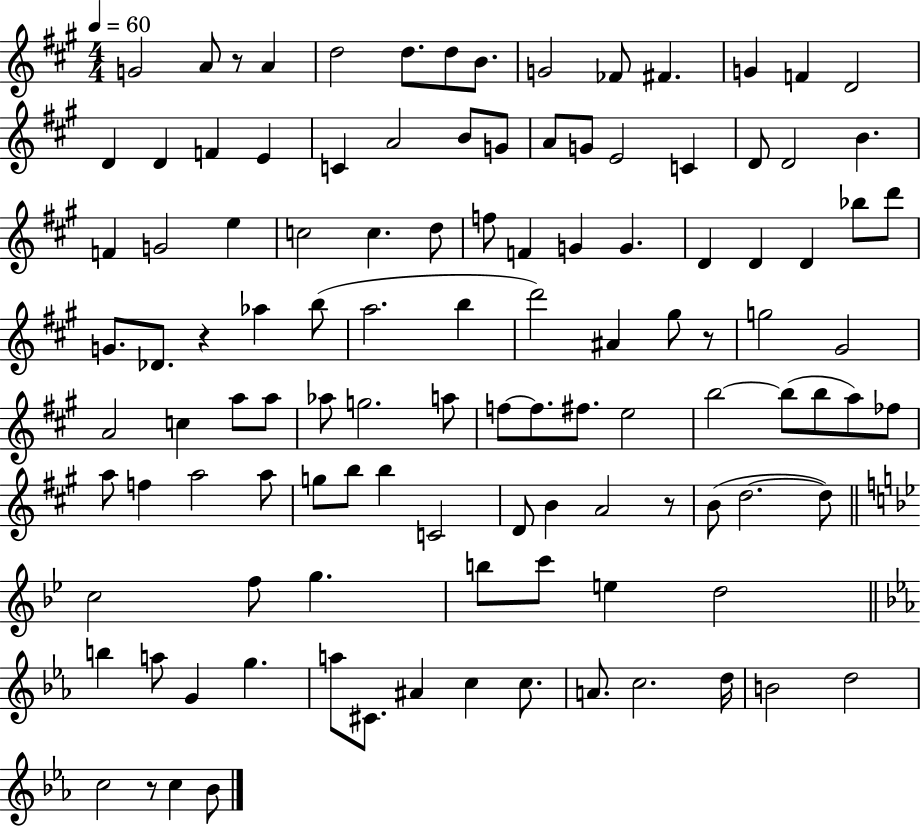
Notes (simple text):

G4/h A4/e R/e A4/q D5/h D5/e. D5/e B4/e. G4/h Fb4/e F#4/q. G4/q F4/q D4/h D4/q D4/q F4/q E4/q C4/q A4/h B4/e G4/e A4/e G4/e E4/h C4/q D4/e D4/h B4/q. F4/q G4/h E5/q C5/h C5/q. D5/e F5/e F4/q G4/q G4/q. D4/q D4/q D4/q Bb5/e D6/e G4/e. Db4/e. R/q Ab5/q B5/e A5/h. B5/q D6/h A#4/q G#5/e R/e G5/h G#4/h A4/h C5/q A5/e A5/e Ab5/e G5/h. A5/e F5/e F5/e. F#5/e. E5/h B5/h B5/e B5/e A5/e Fb5/e A5/e F5/q A5/h A5/e G5/e B5/e B5/q C4/h D4/e B4/q A4/h R/e B4/e D5/h. D5/e C5/h F5/e G5/q. B5/e C6/e E5/q D5/h B5/q A5/e G4/q G5/q. A5/e C#4/e. A#4/q C5/q C5/e. A4/e. C5/h. D5/s B4/h D5/h C5/h R/e C5/q Bb4/e